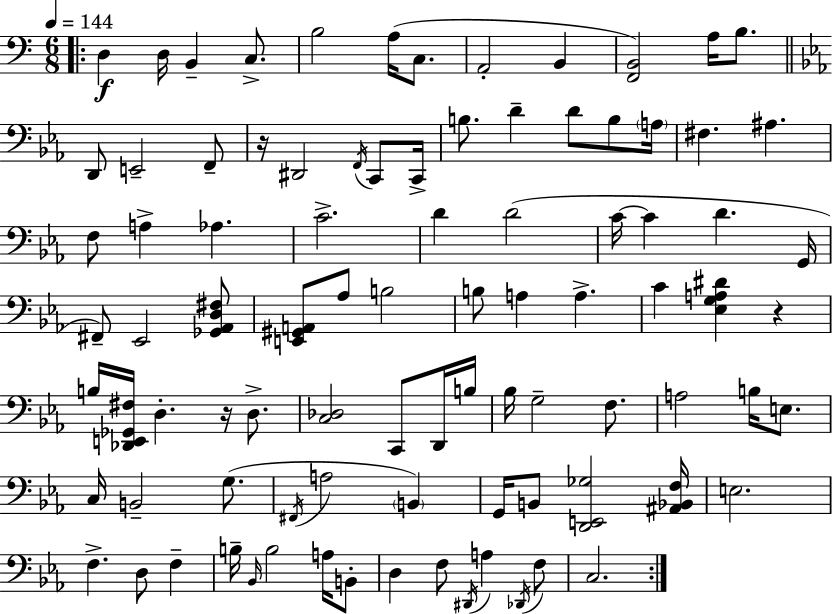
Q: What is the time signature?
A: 6/8